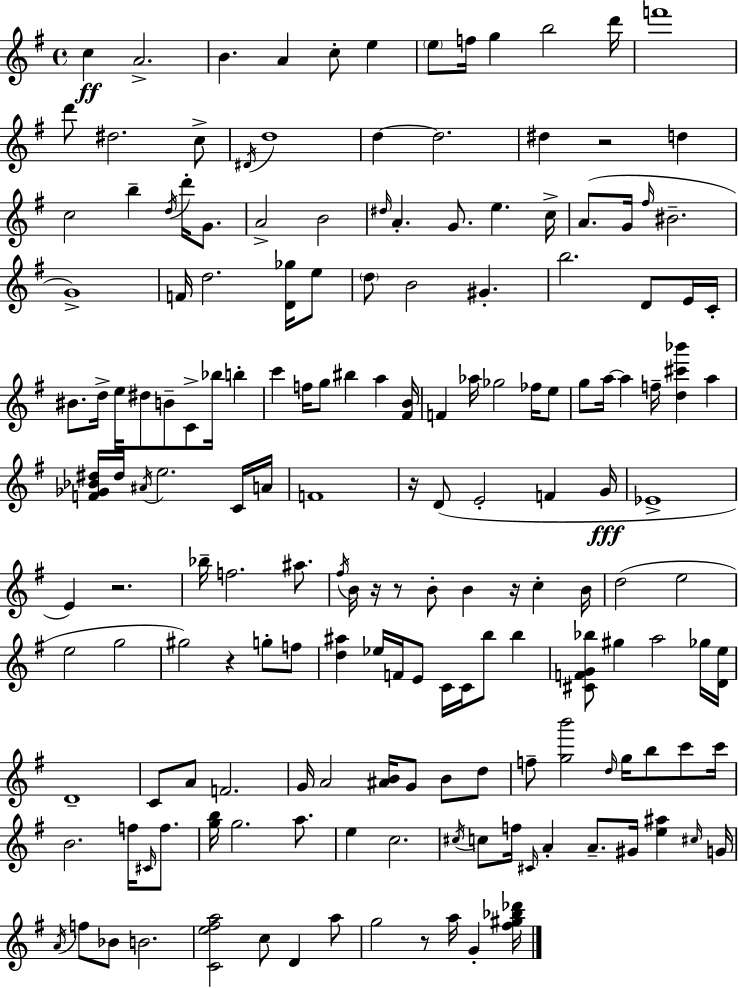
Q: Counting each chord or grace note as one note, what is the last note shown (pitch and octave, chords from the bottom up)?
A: [F#5,G#5,Bb5,Db6]